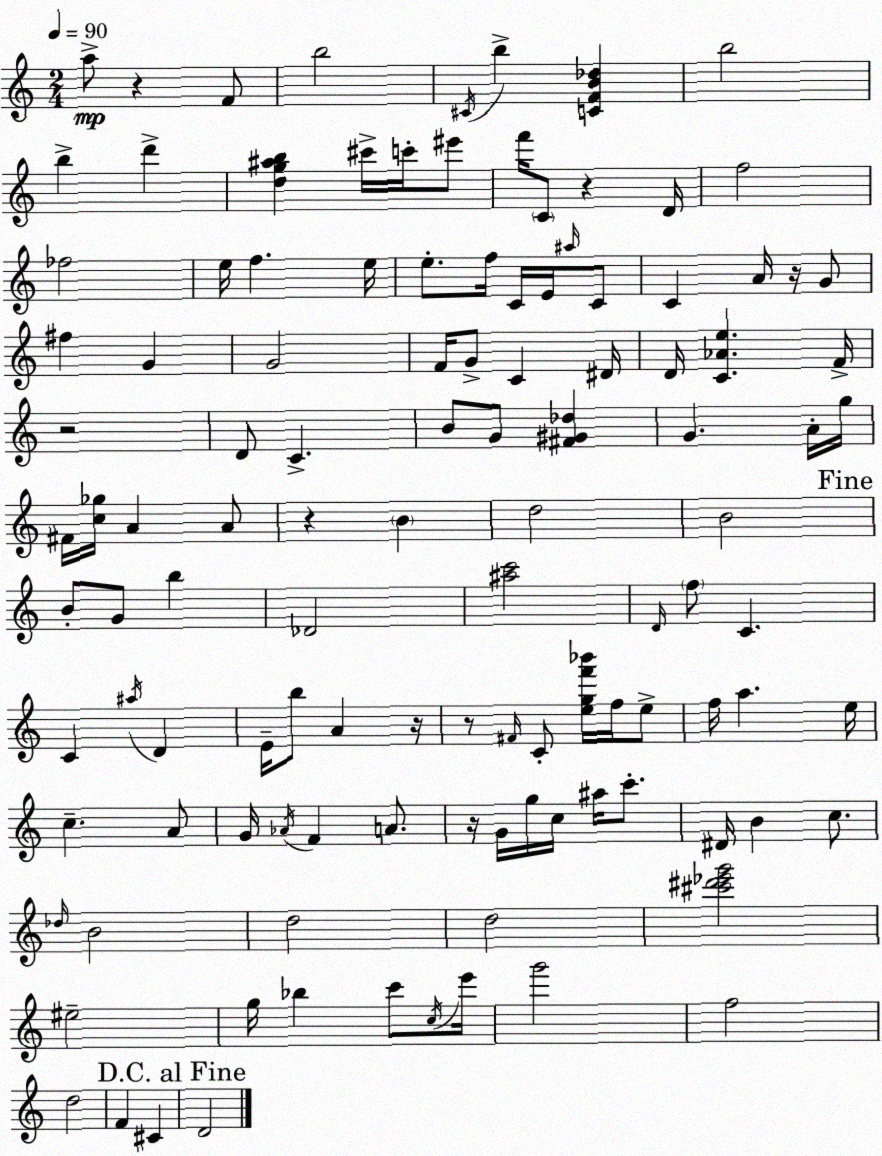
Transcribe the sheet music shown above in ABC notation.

X:1
T:
M:2/4
L:1/8
Q:1/4=90
K:Am
!mp!!accent!a z2 F | b4 | {/^C/2} !accent!b2 [=CFB_d]2 | b4 |
!accent!b2 !accent!d'2 | [dg^ab]2 !accent!^c'/2 .=c'/2 ^e' | f'/2 C z2 D/2 | f4 |
_f4 | e/2 f3 e/2 | .e3/2 f/2 C/2 E/2 {^a/2} C | C2 A/2 z/2 G |
^f2 G2 | G4 | F/2 !accent!G C2 ^D/2 | D/2 [C_Ae]3 !accent!F/2 |
z4 | D !accent!C3 | B G [^F^G_d]2 | G3 .A/2 g/2 |
^F/2 [c_g]/2 A2 A | z2 B2 | d4 | B4 "^Fine"|
.B G b2 | _D4 | [^ac']4 | {D/2} f C3 |
C2 {/^a/2} D2 | !tenuto!E/2 b A2 z/2 | z {^F/2} .C [eg=f'_b']/2 =f/2 !accent!e | f/2 a3 e/2 |
!tenuto!c3 A | G/2 {/_A/2} F2 =A3/2 | z/2 G/2 g/2 c/2 ^a/2 .c'3/2 | ^D/2 B2 c3/2 |
{_d/2} B4 | d4 | d4 | [^c'^d'_e'g']4 |
!tenuto!^e4 | g/2 _b2 c' {/c/2} e'/2 | g'4 | f4 |
d4 | F2 ^C2 | D4 "^D.C. al Fine"|]